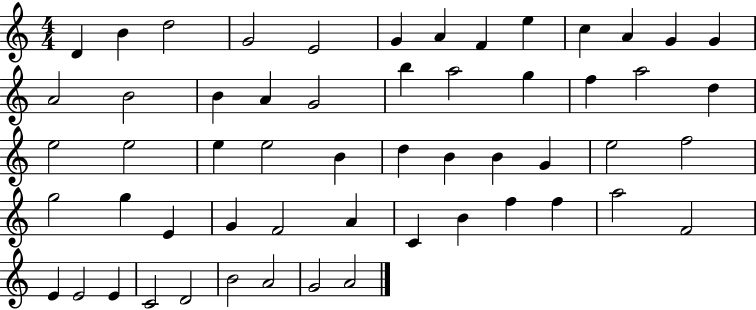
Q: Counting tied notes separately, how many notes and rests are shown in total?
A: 56